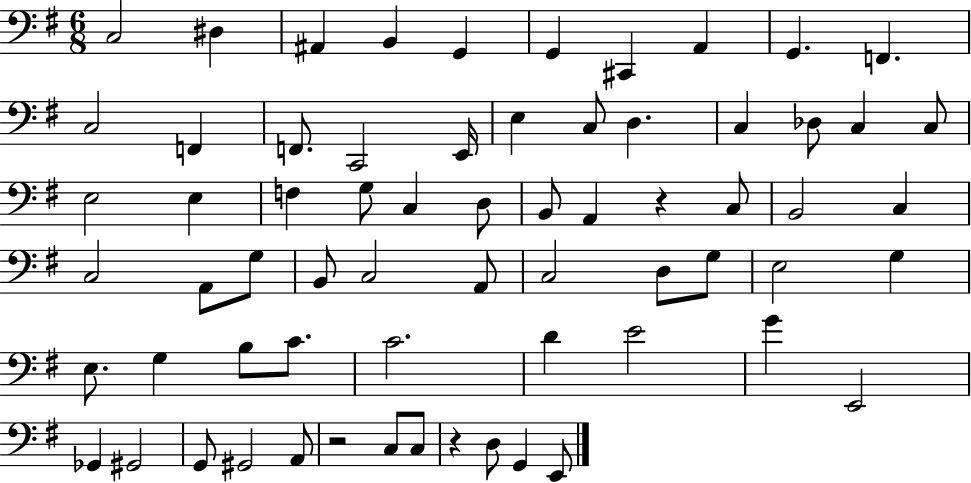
{
  \clef bass
  \numericTimeSignature
  \time 6/8
  \key g \major
  c2 dis4 | ais,4 b,4 g,4 | g,4 cis,4 a,4 | g,4. f,4. | \break c2 f,4 | f,8. c,2 e,16 | e4 c8 d4. | c4 des8 c4 c8 | \break e2 e4 | f4 g8 c4 d8 | b,8 a,4 r4 c8 | b,2 c4 | \break c2 a,8 g8 | b,8 c2 a,8 | c2 d8 g8 | e2 g4 | \break e8. g4 b8 c'8. | c'2. | d'4 e'2 | g'4 e,2 | \break ges,4 gis,2 | g,8 gis,2 a,8 | r2 c8 c8 | r4 d8 g,4 e,8 | \break \bar "|."
}